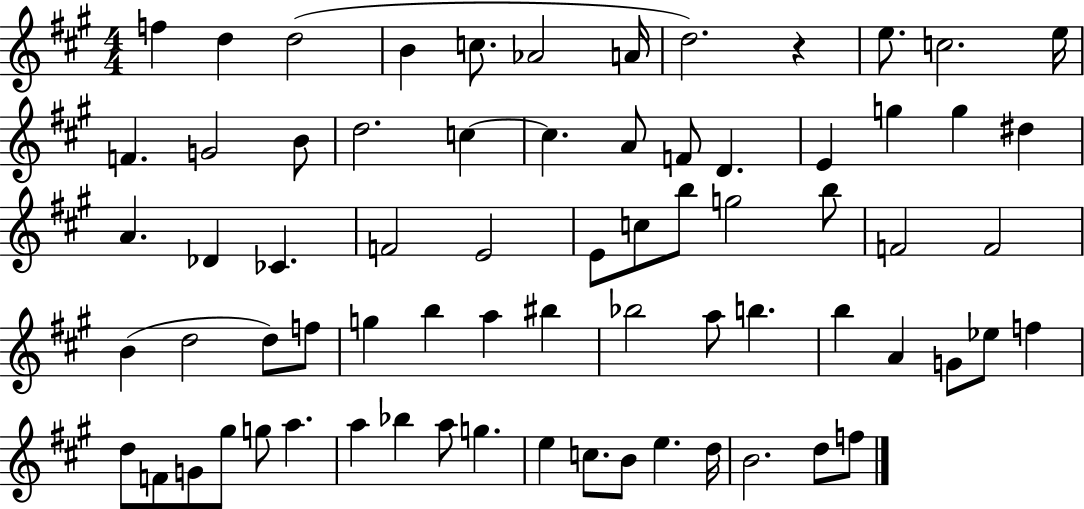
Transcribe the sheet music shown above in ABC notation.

X:1
T:
M:4/4
L:1/8
K:A
=f2 d2 (d4 | B2 =c3/2 _A4 =A/2 | d6) z2 | e3/2 =c6 e/2 |
=F3 =G4 B | d6 =c2- | =c3 A =F D3 | E2 =g2 =g2 ^d2 |
A3 _D2 _C3 | =F4 E4 | E =c b =g4 b | =F4 =F4 |
(B2 d4 d) =f | =g2 b2 a2 ^b2 | _b4 a =b3 | b2 A2 =G _e =f2 |
d =F =G ^g =g a3 | a2 _b2 a =g3 | e2 =c3/2 B e3 d/2 | B6 d =f |]